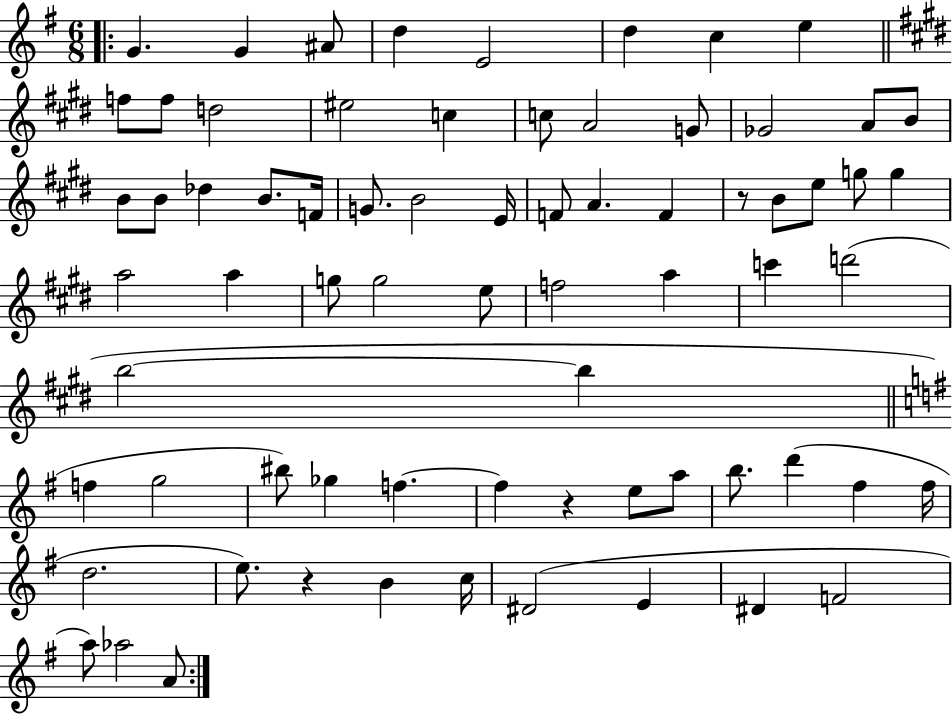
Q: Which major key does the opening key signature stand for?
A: G major